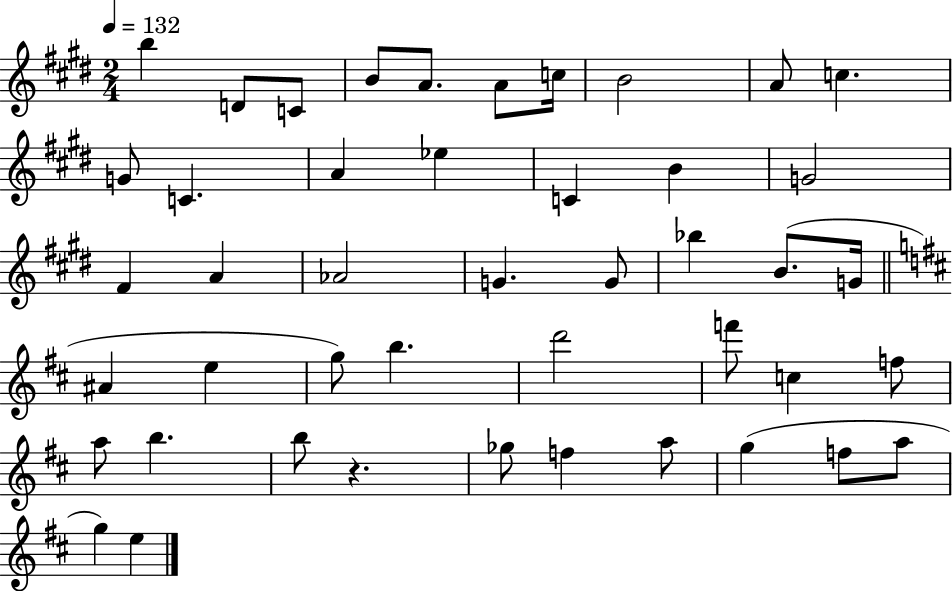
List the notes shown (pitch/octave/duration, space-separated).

B5/q D4/e C4/e B4/e A4/e. A4/e C5/s B4/h A4/e C5/q. G4/e C4/q. A4/q Eb5/q C4/q B4/q G4/h F#4/q A4/q Ab4/h G4/q. G4/e Bb5/q B4/e. G4/s A#4/q E5/q G5/e B5/q. D6/h F6/e C5/q F5/e A5/e B5/q. B5/e R/q. Gb5/e F5/q A5/e G5/q F5/e A5/e G5/q E5/q